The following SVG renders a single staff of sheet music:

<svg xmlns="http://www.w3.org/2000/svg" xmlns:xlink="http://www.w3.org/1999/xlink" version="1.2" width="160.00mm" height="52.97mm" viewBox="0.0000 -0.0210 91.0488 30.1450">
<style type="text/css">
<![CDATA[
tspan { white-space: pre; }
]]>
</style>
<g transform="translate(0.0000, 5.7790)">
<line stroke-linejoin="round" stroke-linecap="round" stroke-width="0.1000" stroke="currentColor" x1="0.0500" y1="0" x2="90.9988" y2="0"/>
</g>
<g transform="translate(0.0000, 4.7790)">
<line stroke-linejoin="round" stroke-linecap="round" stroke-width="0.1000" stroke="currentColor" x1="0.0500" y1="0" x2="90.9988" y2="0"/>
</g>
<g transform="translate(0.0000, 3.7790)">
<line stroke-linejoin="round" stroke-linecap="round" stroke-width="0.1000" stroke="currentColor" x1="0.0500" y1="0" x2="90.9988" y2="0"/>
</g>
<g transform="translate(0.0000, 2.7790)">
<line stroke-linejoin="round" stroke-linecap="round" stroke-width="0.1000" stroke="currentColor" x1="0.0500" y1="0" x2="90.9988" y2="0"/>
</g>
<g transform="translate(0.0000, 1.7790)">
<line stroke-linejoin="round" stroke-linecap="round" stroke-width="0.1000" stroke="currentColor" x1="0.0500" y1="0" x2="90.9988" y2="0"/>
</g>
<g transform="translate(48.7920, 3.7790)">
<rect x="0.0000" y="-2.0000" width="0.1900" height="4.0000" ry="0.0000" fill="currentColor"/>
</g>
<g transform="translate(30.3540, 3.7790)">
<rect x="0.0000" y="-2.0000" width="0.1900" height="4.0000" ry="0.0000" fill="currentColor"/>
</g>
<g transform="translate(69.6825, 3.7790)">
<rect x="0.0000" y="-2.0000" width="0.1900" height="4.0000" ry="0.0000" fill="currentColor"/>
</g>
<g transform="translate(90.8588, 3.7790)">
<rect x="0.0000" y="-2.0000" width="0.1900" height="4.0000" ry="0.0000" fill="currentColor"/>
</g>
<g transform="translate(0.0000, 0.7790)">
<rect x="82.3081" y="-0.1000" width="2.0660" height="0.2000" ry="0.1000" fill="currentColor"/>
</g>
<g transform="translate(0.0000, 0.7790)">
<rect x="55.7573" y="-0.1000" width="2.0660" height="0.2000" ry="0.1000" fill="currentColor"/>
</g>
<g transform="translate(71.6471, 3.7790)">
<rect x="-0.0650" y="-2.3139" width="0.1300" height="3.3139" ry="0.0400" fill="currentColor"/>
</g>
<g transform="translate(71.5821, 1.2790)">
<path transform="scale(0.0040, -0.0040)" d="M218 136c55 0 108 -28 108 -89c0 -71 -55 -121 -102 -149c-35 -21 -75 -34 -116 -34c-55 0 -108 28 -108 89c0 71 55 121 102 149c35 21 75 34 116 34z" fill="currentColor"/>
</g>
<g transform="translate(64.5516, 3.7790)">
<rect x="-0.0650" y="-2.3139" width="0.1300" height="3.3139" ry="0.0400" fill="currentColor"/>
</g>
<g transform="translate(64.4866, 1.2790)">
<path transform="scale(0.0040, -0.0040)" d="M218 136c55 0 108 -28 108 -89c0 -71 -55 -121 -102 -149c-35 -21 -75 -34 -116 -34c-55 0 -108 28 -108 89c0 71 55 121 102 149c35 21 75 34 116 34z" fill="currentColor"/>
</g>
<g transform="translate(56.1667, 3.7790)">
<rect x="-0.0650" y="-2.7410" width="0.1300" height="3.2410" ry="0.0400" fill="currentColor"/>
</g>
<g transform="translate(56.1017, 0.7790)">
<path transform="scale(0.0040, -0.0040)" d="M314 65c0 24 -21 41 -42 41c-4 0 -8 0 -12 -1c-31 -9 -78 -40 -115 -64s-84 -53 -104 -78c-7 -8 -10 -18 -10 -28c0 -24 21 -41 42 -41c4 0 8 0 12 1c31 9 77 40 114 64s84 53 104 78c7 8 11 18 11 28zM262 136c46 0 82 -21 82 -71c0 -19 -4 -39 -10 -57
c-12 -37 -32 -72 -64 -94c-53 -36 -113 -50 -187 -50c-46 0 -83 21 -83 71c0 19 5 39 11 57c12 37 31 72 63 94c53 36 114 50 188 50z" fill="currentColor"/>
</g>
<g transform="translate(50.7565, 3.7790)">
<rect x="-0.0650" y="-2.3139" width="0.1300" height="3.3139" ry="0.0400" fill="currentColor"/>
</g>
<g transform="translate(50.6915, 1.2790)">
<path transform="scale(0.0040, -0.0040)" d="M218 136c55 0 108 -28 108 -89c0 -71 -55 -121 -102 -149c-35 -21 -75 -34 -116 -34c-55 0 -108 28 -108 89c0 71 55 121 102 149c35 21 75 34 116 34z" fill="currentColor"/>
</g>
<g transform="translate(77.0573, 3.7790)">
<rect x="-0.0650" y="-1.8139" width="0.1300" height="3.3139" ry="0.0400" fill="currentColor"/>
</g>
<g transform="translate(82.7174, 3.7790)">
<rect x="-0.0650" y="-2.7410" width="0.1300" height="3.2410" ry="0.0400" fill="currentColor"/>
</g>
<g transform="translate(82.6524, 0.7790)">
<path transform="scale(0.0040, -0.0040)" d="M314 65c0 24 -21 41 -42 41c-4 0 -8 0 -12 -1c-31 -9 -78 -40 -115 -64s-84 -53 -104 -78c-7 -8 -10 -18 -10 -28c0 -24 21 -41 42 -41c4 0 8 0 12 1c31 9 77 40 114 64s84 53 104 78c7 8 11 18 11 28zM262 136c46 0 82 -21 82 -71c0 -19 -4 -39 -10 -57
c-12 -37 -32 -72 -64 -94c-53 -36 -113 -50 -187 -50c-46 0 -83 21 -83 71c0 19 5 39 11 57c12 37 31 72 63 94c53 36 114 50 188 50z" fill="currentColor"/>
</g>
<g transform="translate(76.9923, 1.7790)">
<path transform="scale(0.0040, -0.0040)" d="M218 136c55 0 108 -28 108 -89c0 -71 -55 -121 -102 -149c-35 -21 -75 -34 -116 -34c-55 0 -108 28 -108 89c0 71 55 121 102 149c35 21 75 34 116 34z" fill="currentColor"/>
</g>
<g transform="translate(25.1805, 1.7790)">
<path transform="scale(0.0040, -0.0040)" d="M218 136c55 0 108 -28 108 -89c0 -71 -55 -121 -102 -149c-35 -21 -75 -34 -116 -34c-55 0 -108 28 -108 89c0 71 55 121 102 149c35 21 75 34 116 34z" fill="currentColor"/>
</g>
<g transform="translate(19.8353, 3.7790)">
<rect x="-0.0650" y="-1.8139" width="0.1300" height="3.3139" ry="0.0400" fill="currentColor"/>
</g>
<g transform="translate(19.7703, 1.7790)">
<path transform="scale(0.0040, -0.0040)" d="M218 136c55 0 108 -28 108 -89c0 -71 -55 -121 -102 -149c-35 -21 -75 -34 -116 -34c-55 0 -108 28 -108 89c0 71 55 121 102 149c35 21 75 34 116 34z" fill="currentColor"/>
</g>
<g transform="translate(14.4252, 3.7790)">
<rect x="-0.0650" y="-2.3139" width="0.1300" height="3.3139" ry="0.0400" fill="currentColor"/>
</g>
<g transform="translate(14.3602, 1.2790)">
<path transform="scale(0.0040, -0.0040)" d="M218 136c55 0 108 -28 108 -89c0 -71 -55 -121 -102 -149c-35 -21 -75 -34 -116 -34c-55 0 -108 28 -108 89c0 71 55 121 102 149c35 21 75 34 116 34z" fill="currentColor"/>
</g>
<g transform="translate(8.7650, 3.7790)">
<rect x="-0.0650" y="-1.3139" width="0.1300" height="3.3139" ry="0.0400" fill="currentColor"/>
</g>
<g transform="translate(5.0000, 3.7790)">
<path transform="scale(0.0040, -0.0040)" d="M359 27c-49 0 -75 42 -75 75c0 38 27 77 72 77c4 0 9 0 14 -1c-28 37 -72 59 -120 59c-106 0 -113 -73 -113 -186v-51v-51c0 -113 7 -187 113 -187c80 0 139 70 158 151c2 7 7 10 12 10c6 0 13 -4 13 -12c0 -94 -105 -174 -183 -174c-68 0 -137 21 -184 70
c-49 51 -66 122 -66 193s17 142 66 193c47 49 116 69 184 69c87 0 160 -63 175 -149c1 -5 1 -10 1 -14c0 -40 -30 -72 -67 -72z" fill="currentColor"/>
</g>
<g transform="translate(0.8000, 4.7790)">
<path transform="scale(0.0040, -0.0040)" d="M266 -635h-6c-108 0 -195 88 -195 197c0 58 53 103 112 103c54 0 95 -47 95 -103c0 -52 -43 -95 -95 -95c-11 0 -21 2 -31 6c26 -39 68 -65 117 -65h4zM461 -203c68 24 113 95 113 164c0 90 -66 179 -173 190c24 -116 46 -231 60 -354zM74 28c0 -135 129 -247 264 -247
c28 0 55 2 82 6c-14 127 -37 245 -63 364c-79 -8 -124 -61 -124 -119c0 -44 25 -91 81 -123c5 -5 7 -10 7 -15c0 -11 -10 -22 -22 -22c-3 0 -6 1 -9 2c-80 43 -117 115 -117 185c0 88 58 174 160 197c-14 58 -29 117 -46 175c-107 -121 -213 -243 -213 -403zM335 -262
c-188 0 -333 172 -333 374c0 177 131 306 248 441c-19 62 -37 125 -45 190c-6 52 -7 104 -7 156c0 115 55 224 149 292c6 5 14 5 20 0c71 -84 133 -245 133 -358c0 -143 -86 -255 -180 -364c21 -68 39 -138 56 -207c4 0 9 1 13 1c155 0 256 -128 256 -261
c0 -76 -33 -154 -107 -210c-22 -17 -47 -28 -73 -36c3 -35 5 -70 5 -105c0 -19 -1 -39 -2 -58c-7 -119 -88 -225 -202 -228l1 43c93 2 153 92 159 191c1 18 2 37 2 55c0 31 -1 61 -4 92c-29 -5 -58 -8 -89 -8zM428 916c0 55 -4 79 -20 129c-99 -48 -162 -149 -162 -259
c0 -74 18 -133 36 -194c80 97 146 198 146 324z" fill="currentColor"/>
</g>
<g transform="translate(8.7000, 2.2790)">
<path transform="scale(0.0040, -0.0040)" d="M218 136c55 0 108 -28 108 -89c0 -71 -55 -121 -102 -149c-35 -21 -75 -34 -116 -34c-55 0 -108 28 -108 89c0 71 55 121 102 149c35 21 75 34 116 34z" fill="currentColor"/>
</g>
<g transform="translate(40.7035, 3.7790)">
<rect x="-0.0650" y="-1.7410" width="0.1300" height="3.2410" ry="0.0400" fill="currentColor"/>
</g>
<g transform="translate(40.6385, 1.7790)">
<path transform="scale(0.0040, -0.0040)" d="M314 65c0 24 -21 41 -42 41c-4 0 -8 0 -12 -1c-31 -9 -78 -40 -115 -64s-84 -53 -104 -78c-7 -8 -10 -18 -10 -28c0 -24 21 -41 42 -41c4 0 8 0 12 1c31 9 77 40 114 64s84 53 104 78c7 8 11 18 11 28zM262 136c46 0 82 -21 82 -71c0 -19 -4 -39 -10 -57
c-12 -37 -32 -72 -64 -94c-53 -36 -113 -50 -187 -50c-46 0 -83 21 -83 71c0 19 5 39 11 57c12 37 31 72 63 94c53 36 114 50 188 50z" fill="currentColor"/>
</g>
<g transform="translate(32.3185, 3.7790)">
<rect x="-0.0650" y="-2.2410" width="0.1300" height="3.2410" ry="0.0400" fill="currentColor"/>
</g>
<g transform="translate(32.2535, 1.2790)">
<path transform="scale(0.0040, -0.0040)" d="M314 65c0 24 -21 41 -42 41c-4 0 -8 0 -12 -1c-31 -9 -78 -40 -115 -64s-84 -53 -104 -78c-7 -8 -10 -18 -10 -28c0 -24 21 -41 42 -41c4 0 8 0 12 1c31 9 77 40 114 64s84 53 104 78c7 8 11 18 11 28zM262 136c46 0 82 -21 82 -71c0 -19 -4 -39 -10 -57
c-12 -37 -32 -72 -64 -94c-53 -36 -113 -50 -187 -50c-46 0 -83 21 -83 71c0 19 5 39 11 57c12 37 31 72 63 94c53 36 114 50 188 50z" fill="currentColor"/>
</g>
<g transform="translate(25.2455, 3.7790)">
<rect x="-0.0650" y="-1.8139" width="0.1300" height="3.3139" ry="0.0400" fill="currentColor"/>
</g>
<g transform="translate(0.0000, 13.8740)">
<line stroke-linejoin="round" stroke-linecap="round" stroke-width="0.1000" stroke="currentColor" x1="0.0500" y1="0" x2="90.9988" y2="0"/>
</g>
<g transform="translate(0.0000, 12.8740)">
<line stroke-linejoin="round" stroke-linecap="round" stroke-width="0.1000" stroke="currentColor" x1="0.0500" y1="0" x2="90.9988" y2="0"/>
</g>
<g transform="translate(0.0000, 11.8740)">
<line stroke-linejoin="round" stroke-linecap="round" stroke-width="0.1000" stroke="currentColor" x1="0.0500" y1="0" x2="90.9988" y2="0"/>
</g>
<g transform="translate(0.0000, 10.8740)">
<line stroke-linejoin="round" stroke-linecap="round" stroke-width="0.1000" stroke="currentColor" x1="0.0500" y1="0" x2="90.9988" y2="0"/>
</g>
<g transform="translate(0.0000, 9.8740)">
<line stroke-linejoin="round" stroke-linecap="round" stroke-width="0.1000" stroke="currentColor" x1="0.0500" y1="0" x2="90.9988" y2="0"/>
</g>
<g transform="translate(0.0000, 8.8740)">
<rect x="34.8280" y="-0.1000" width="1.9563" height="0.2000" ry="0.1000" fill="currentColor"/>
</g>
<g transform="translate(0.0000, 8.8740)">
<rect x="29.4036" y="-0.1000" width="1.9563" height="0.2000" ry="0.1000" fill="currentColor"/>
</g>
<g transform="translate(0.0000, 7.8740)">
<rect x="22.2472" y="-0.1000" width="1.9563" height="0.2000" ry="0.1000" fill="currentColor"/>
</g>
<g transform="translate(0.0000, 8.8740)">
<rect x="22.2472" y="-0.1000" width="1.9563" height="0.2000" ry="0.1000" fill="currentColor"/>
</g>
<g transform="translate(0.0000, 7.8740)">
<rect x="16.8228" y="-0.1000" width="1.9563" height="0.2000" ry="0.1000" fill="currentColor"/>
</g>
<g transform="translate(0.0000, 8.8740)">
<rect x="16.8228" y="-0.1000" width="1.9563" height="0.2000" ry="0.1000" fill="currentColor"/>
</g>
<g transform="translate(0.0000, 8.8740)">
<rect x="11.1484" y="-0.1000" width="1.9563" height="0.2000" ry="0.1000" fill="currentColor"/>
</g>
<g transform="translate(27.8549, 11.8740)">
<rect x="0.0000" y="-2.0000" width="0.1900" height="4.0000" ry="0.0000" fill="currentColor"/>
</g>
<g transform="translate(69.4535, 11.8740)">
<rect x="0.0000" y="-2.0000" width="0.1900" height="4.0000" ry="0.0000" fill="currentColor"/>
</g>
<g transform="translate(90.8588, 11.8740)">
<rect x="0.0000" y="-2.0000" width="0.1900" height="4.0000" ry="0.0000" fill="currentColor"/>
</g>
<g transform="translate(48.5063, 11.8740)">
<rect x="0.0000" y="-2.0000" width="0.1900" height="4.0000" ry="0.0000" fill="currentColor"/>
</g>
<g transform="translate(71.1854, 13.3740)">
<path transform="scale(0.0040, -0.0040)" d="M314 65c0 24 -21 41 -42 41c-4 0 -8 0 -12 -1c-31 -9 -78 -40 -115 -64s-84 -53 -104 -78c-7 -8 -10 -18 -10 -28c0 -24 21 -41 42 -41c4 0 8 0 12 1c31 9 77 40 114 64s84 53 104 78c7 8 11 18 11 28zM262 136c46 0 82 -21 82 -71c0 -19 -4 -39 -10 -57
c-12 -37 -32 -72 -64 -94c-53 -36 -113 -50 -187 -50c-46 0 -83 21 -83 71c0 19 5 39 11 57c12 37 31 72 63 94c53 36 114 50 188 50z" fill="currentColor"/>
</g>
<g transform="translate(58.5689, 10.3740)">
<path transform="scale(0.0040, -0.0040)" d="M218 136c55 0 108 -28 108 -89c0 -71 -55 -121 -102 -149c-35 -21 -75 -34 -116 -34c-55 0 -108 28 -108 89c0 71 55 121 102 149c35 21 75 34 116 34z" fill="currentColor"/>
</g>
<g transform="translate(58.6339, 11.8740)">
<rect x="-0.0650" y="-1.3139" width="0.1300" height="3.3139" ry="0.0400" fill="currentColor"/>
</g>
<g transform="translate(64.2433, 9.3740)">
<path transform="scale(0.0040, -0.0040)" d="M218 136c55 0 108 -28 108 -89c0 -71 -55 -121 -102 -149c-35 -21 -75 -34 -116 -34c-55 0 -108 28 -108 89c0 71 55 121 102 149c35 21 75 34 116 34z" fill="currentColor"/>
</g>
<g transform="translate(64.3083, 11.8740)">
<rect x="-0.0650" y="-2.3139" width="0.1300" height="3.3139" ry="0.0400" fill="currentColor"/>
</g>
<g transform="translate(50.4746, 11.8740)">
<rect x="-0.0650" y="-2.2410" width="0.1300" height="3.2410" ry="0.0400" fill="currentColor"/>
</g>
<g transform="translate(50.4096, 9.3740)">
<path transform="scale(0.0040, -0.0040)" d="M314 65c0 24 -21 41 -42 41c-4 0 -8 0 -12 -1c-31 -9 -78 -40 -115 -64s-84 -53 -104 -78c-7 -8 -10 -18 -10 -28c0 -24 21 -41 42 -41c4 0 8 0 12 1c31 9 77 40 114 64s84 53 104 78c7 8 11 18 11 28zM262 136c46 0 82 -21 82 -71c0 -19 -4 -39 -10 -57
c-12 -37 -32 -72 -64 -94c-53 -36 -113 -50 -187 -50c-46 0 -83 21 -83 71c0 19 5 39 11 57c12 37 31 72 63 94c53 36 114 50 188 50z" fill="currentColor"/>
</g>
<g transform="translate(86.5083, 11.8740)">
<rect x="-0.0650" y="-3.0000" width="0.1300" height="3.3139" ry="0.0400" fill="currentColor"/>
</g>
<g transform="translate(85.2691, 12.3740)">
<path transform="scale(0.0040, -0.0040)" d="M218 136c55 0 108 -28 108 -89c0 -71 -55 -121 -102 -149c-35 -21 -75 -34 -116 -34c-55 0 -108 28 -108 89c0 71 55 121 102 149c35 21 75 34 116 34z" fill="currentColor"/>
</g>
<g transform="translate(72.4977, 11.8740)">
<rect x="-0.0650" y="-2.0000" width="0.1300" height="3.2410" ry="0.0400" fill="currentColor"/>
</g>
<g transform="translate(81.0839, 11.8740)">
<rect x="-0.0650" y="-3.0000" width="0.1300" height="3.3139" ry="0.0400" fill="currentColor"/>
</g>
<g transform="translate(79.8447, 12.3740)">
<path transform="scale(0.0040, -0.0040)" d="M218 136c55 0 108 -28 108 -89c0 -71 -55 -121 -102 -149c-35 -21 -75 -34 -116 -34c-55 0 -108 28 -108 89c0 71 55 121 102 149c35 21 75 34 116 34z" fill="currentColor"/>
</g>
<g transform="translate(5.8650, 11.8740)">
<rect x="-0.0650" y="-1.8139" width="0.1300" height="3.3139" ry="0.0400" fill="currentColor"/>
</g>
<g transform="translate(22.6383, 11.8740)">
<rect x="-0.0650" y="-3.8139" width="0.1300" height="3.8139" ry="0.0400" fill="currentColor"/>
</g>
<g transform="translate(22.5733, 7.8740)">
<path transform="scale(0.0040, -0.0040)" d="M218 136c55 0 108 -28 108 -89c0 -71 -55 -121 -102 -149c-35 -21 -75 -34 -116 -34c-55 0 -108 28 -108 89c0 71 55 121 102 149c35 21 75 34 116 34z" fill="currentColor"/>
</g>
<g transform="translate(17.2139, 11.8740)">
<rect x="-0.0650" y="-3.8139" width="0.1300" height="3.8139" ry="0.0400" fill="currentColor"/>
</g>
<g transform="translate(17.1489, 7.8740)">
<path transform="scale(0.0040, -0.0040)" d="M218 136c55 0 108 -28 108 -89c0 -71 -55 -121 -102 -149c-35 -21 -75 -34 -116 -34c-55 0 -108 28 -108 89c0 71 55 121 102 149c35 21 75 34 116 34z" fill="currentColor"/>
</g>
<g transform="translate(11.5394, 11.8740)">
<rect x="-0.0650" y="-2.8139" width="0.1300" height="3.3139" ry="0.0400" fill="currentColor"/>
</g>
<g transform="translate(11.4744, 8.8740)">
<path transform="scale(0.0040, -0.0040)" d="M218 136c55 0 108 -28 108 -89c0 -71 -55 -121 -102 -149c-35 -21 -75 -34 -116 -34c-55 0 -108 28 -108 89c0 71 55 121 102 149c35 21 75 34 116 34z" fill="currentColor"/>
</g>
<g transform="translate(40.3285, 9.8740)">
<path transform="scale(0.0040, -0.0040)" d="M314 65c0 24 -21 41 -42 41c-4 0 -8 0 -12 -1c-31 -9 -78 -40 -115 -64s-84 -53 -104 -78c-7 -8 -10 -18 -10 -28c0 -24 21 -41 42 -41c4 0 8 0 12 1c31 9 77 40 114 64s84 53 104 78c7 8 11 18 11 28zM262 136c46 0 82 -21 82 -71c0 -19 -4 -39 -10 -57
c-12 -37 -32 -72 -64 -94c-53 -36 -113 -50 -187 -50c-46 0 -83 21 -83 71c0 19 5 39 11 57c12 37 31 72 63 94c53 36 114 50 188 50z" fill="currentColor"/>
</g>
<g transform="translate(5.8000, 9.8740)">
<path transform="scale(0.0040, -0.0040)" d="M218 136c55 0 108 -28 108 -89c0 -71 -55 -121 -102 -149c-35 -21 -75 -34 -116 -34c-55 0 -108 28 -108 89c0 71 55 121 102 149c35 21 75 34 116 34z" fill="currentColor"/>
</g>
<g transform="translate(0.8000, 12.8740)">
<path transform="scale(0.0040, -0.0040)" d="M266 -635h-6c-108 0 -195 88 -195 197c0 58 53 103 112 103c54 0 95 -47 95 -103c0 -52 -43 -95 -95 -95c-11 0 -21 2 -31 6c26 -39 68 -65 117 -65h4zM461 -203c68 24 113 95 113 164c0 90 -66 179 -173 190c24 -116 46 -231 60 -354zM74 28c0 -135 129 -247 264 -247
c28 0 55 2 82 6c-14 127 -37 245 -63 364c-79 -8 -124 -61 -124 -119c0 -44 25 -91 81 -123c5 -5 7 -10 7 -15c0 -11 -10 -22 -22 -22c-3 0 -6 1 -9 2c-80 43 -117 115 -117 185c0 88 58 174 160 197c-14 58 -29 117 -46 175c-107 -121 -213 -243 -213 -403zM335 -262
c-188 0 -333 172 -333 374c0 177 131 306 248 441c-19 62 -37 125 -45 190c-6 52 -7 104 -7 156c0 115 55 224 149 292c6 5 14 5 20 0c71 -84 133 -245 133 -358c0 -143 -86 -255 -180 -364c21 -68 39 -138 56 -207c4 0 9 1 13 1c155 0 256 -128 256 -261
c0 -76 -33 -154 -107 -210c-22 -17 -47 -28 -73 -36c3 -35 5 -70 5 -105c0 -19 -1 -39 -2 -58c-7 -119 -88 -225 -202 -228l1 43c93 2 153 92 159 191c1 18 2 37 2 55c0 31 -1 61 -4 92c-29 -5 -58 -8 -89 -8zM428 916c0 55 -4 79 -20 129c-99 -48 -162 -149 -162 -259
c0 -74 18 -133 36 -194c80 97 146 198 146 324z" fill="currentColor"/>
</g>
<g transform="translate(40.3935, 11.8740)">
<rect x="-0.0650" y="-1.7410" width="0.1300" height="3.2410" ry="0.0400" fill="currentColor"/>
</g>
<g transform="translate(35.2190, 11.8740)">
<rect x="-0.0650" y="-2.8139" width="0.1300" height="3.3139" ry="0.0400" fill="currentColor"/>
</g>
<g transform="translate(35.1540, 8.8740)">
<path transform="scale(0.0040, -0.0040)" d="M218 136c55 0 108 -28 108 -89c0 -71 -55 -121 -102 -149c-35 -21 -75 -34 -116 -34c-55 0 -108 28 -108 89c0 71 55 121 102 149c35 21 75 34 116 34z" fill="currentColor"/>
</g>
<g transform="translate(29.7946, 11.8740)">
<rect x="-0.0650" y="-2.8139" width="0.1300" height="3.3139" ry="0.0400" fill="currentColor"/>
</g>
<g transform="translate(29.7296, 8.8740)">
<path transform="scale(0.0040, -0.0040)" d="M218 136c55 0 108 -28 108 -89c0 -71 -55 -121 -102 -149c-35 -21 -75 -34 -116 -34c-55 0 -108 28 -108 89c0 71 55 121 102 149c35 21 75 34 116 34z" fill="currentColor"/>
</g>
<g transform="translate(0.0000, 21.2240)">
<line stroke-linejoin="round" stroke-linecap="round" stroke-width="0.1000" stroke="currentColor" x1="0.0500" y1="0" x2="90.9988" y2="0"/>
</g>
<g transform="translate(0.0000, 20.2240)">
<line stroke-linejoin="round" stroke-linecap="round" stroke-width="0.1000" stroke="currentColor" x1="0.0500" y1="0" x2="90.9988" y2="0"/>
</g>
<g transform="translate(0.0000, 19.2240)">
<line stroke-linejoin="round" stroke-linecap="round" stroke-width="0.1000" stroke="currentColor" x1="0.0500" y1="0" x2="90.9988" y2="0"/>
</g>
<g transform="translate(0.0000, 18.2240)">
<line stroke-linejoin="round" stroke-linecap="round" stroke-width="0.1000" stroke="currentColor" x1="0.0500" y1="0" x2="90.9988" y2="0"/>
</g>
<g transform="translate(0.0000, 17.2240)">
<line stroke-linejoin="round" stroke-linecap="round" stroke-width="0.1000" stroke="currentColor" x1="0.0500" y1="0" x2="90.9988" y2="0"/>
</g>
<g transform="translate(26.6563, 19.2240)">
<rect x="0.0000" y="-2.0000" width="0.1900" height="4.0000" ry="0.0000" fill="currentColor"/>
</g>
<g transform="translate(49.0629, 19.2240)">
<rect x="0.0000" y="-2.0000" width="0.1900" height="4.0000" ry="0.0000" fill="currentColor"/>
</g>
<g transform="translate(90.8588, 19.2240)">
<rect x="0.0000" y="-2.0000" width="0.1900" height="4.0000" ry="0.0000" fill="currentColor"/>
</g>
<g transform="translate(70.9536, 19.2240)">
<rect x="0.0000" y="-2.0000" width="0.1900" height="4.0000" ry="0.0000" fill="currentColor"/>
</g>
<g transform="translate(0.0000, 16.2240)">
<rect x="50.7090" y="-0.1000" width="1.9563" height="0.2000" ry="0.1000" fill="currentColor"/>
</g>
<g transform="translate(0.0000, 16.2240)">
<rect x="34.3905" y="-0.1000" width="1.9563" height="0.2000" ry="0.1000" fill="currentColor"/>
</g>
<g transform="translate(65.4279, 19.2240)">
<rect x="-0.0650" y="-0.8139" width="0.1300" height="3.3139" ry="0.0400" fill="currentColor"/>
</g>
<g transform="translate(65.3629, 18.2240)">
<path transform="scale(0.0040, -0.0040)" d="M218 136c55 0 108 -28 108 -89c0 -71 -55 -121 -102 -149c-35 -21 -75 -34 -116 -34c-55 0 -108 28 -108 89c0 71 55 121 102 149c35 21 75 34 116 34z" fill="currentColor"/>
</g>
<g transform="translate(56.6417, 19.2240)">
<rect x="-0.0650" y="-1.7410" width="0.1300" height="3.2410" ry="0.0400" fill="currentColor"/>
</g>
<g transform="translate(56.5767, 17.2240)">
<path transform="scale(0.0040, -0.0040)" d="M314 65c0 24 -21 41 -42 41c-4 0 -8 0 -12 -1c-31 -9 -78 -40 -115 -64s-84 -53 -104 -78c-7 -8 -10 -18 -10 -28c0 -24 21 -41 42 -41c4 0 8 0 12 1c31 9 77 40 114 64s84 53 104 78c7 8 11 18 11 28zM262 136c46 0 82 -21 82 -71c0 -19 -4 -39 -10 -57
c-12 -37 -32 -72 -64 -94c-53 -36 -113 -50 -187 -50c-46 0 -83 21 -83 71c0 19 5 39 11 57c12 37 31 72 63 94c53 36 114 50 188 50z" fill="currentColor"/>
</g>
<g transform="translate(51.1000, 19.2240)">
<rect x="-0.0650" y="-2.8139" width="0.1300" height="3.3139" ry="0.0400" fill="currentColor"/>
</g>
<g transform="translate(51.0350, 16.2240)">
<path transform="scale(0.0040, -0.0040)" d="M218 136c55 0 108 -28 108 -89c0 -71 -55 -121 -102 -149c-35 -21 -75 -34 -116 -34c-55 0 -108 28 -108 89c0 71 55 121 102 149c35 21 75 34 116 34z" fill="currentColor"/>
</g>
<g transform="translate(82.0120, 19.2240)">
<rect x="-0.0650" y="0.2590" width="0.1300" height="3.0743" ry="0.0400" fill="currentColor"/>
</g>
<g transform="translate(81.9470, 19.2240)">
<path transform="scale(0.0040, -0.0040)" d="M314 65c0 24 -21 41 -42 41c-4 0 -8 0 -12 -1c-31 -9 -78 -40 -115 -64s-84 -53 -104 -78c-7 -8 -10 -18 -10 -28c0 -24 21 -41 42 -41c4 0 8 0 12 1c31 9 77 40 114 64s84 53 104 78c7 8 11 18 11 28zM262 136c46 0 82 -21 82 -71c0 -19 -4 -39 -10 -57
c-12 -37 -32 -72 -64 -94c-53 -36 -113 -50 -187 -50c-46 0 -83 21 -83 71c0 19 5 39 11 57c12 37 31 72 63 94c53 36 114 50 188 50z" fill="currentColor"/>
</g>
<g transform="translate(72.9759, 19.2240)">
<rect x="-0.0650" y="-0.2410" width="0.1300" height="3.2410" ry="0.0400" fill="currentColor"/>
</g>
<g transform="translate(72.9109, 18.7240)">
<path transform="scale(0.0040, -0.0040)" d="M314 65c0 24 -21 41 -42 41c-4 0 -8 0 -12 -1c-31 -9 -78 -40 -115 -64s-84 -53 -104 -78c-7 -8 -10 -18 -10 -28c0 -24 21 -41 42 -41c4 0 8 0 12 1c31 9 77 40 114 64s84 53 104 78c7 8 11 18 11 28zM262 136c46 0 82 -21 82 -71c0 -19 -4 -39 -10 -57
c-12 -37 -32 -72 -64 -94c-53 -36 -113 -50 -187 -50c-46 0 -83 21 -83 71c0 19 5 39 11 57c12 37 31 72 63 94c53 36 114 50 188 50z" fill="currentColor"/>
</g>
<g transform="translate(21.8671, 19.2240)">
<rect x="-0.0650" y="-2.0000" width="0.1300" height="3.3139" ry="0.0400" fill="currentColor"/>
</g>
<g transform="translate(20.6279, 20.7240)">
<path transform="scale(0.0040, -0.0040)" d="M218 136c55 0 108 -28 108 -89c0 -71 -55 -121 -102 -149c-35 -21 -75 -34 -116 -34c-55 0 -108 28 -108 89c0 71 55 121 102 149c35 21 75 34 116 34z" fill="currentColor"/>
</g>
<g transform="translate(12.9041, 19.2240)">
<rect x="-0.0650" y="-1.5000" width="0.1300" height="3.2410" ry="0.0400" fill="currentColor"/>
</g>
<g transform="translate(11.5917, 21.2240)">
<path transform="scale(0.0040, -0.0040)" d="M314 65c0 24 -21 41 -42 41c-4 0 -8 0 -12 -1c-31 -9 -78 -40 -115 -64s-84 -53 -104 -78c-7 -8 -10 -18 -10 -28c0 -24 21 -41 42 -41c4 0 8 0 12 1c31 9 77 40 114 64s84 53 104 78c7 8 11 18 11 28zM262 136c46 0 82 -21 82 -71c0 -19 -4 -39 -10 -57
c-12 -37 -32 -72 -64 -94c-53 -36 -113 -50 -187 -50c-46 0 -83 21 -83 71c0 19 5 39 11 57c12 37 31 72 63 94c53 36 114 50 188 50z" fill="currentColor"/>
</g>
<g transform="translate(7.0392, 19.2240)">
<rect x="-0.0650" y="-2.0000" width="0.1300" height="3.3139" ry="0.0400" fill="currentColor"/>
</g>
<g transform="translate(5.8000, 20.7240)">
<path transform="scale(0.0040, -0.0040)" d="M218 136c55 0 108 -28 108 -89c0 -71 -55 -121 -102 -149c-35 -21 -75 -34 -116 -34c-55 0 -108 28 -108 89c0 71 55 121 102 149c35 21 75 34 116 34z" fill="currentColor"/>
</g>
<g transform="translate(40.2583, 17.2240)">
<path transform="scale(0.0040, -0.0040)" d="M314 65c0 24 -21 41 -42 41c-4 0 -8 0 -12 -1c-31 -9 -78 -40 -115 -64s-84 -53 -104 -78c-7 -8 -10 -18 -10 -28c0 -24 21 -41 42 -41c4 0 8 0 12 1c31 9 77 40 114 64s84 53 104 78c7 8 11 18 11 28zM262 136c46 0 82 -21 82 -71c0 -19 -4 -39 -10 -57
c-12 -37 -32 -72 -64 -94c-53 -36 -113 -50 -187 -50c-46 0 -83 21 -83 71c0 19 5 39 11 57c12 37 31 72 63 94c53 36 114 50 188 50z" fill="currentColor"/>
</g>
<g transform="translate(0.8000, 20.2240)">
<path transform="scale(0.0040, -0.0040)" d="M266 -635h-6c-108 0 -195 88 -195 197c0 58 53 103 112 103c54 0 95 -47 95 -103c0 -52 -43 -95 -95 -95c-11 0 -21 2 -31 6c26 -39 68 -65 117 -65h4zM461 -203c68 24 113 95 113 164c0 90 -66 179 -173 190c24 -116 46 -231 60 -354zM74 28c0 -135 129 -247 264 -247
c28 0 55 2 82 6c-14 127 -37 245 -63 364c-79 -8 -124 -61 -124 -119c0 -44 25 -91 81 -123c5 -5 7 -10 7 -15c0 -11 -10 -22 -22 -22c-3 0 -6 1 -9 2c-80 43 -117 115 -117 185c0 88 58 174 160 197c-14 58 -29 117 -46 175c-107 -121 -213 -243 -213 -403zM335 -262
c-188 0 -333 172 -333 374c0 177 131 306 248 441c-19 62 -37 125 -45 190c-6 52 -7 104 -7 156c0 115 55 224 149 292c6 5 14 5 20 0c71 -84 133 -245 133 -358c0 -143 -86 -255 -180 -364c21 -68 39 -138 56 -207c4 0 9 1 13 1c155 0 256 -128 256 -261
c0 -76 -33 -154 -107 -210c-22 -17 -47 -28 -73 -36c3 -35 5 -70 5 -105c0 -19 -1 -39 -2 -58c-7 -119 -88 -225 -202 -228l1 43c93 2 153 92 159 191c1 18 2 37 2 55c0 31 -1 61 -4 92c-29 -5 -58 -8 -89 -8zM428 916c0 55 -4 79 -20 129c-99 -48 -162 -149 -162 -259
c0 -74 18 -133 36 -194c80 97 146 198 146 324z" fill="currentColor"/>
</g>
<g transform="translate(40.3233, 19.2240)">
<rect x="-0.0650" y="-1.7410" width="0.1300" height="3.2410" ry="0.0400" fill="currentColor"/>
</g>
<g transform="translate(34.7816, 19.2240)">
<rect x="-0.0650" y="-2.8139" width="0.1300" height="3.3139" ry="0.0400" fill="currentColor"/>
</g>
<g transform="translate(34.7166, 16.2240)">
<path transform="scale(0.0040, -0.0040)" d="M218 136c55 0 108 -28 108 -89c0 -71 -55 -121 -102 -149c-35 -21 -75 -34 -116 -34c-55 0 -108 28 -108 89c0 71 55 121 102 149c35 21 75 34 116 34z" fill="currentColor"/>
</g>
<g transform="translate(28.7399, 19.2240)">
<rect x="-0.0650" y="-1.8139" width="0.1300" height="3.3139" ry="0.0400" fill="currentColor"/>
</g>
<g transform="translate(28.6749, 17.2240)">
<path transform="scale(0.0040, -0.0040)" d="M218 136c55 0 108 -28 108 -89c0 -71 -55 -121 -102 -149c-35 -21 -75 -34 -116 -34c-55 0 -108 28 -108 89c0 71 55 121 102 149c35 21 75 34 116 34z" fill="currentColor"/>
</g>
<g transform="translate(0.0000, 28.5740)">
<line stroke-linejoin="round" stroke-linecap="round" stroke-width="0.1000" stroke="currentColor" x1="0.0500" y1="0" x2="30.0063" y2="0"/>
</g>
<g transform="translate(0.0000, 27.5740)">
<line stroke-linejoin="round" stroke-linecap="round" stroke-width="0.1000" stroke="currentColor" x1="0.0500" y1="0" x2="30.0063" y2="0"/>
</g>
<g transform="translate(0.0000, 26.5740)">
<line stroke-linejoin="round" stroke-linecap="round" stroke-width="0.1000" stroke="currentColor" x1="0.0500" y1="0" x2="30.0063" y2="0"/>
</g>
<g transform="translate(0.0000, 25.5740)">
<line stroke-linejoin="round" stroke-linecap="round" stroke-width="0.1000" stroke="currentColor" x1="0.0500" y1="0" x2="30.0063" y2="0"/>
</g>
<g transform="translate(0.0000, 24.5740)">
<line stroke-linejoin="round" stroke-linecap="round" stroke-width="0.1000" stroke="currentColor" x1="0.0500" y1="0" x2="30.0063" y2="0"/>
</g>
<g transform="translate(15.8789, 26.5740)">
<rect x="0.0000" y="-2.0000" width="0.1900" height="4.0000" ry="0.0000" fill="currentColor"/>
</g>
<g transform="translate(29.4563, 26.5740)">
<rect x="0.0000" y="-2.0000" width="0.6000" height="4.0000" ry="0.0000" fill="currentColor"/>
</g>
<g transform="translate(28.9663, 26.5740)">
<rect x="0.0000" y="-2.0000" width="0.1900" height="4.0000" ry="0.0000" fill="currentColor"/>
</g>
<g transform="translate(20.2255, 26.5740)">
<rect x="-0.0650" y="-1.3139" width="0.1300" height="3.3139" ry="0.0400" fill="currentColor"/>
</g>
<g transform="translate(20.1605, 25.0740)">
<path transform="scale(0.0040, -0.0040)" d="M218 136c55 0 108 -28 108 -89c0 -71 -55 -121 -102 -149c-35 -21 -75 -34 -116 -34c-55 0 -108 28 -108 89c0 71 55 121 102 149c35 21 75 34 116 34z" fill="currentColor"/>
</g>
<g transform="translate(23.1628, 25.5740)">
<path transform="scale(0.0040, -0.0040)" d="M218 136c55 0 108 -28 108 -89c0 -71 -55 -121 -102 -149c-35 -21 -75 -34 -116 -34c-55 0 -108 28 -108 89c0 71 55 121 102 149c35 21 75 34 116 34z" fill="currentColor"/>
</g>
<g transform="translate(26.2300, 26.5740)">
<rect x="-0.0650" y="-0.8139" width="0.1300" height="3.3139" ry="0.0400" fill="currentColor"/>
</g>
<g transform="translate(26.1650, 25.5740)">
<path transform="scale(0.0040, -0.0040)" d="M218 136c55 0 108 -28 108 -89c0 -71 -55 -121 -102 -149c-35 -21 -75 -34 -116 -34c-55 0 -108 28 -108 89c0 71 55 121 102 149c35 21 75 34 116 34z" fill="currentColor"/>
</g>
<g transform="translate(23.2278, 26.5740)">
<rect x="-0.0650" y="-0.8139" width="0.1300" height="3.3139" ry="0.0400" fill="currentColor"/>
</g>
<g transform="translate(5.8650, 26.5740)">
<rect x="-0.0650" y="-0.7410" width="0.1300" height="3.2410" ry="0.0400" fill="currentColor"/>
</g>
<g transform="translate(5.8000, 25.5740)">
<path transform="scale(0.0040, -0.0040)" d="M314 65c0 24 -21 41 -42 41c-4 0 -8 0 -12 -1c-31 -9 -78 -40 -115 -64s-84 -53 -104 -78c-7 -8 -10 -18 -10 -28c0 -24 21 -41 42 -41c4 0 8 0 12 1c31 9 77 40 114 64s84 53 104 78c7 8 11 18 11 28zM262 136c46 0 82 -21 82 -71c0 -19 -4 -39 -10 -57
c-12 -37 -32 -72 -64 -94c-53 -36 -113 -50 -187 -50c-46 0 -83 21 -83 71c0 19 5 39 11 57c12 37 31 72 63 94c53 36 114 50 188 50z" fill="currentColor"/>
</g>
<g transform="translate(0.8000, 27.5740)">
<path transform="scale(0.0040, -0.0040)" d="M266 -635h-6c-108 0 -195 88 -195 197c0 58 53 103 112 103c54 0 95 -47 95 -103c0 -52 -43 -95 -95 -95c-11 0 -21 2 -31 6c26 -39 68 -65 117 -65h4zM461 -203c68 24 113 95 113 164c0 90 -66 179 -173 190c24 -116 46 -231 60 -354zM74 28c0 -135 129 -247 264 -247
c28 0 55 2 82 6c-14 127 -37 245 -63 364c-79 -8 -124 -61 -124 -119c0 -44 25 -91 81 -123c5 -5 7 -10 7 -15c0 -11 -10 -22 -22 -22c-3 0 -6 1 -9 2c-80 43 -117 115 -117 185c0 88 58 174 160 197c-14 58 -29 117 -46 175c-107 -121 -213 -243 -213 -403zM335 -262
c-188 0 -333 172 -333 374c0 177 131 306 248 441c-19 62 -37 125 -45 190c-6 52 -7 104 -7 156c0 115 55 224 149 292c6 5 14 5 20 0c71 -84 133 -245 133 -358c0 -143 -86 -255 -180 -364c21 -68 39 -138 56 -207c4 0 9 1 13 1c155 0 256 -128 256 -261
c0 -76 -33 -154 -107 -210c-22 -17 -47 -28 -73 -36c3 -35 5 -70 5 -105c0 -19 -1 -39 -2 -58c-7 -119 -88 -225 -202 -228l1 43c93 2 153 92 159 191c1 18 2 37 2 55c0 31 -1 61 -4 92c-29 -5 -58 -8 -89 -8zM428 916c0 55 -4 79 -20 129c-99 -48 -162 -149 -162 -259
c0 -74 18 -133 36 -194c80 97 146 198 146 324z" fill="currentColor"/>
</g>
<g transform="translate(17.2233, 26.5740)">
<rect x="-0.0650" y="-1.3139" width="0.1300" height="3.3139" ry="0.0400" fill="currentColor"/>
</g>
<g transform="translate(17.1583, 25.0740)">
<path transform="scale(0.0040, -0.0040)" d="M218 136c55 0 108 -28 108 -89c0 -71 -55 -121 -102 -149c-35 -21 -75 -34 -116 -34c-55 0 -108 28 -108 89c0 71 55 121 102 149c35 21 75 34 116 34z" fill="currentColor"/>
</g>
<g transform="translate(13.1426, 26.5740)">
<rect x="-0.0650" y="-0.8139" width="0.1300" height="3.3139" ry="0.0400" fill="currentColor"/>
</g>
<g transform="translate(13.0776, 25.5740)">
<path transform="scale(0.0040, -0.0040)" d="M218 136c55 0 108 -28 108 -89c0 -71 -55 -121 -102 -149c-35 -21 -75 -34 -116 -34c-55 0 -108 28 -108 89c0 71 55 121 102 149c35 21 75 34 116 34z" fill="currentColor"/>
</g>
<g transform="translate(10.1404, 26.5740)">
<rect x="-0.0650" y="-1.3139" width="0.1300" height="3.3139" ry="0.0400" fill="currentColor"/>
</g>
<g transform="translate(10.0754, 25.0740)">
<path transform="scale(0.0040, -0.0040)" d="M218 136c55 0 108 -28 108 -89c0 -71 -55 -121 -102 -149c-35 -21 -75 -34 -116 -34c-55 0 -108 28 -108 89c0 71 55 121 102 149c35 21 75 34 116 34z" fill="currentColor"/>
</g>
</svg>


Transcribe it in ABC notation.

X:1
T:
M:C
L:1/8
K:C
e2 g2 f2 f2 | g4 f4 | g2 a4 g2 | g2 f2 a4 |
f2 a2 c'2 c'2 | a2 a2 f4 | g4 e2 g2 | F4 A2 A2 |
F2 E4 F2 | f2 a2 f4 | a2 f4 d2 | c4 B4 |
d4 e2 d2 | e2 e2 d2 d2 |]